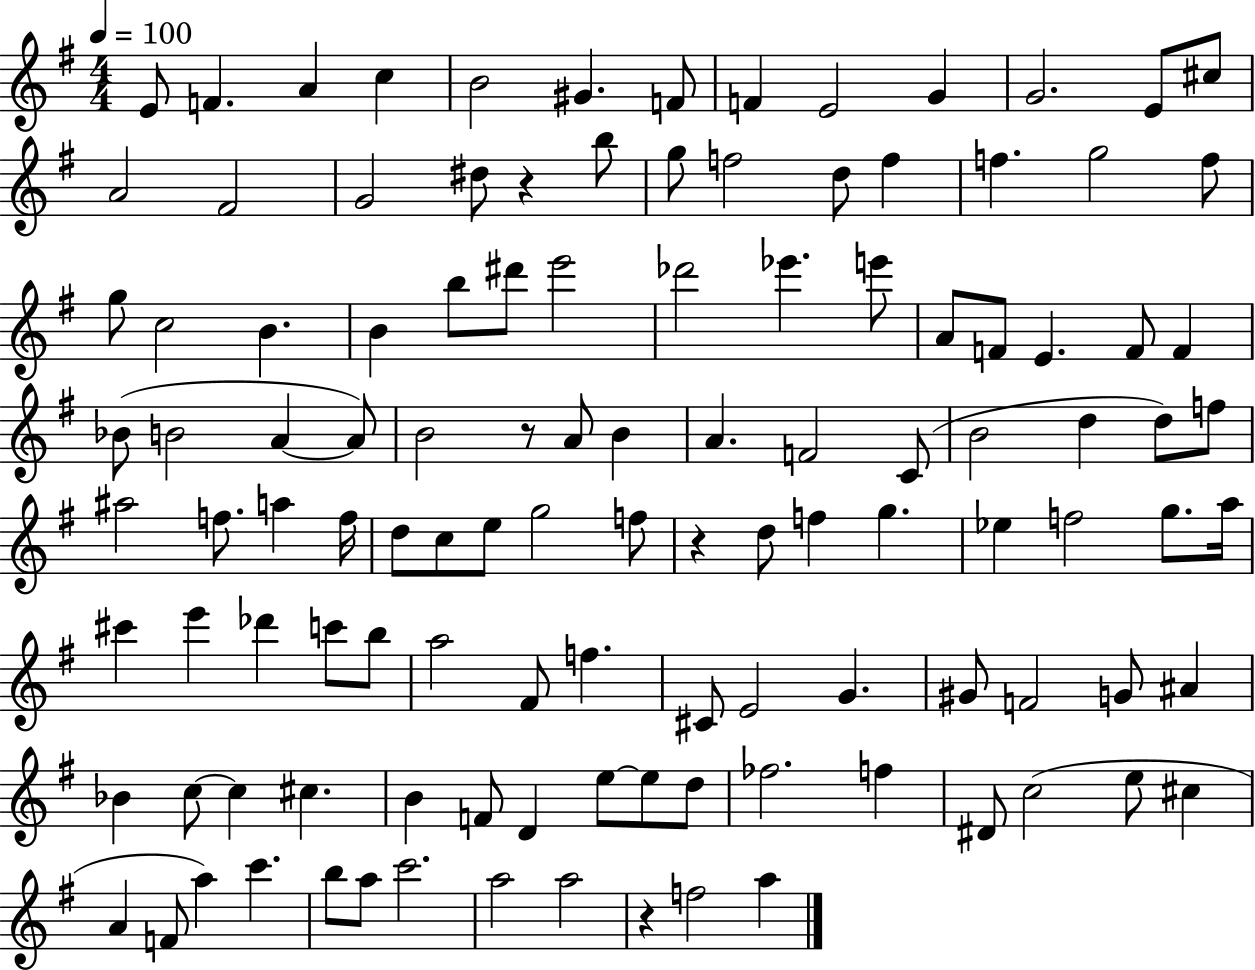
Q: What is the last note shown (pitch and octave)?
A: A5